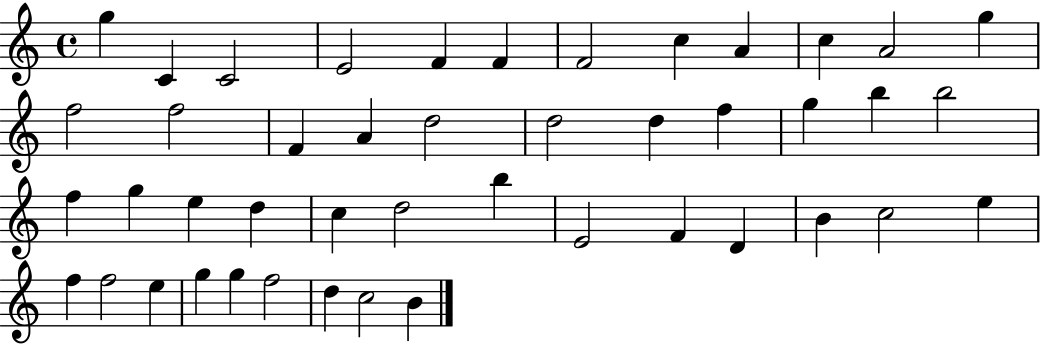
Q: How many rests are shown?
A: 0